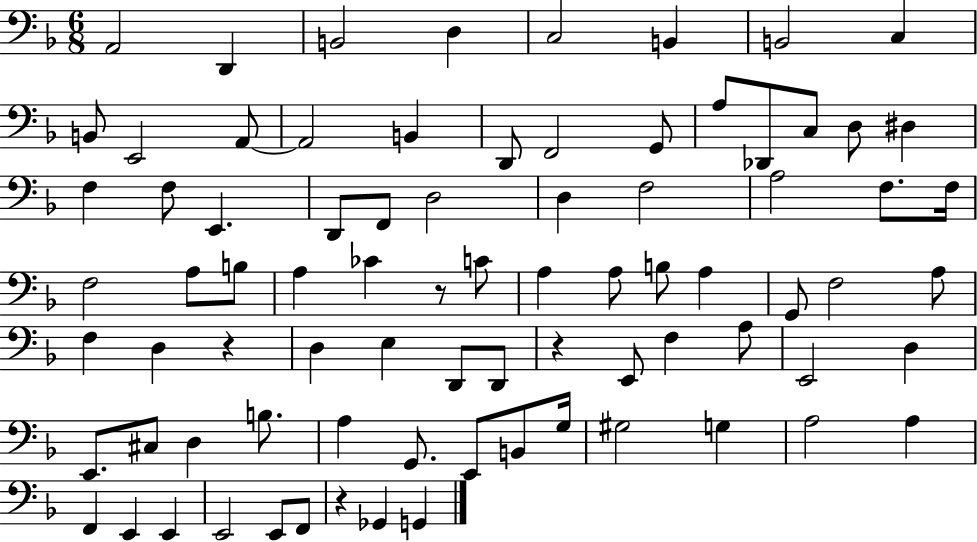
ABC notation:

X:1
T:
M:6/8
L:1/8
K:F clef=bass
A,,4 D,,2 | =B,,4 D,2 | C,4 =B,,2 | =B,,4 C,2 |
=B,, E,,4 A,,- | A,,4 =B,,2 | D,, F,,4 G,, | A, _D,, C, =D, ^D,2 |
F,2 F, E,,3 | D,, F,, D,4 | D,2 F,4 | A,4 F,3/2 F,/2 |
F,4 A, =B, | A,2 _C2 z =C | A,2 A, =B, A,2 | G,, F,4 A, |
F,2 D,2 z2 | D,2 E,2 D,, D,, | z2 E,, F,2 A, | E,,4 D,2 |
E,,3/2 ^C, D,2 =B,3/2 | A,2 G,,3/2 E,, =B,, G,/2 | ^G,4 =G,2 | A,4 A,2 |
F,,2 E,,2 E,,2 | E,,4 E,, F,, | z2 _G,,2 =G,,2 |]